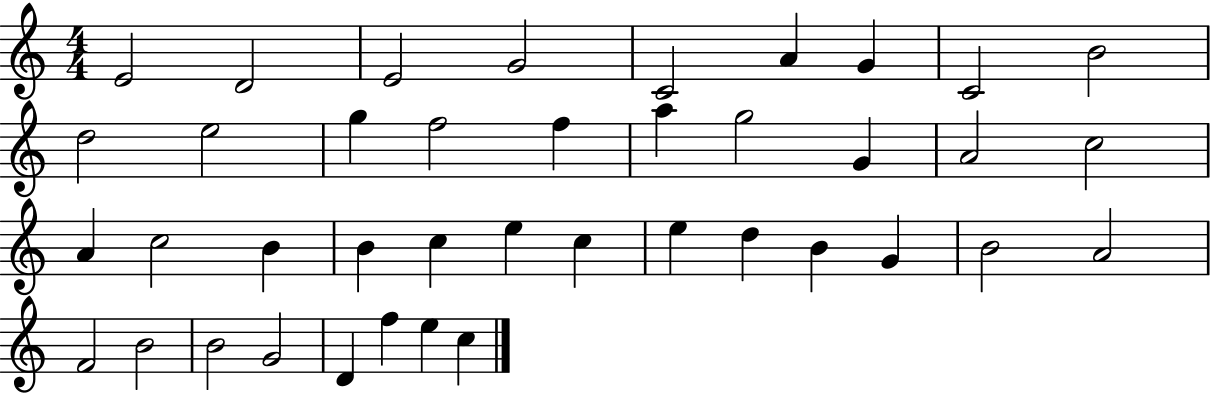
E4/h D4/h E4/h G4/h C4/h A4/q G4/q C4/h B4/h D5/h E5/h G5/q F5/h F5/q A5/q G5/h G4/q A4/h C5/h A4/q C5/h B4/q B4/q C5/q E5/q C5/q E5/q D5/q B4/q G4/q B4/h A4/h F4/h B4/h B4/h G4/h D4/q F5/q E5/q C5/q